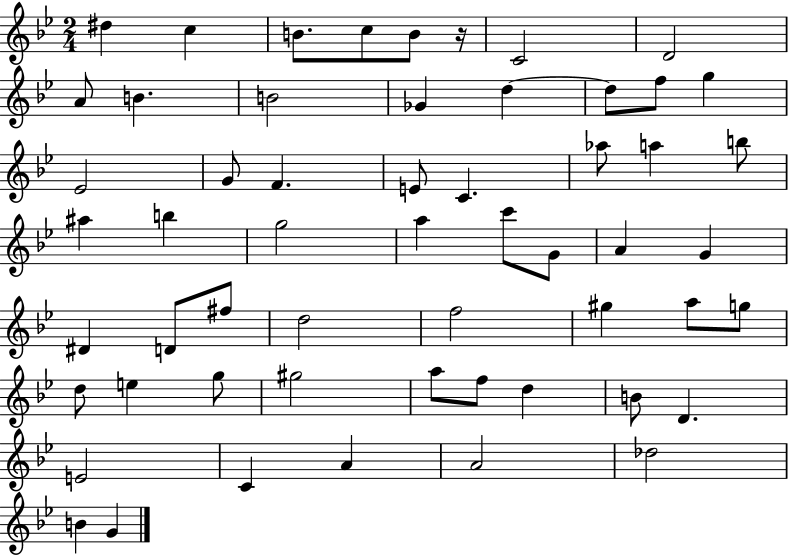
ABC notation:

X:1
T:
M:2/4
L:1/8
K:Bb
^d2 c2 | =B3/2 c =B z/2 | C4 | D4 |
A =B3 | =B4 | _G2 d2- | d f g2 |
E4 | G F3 | =E C3 | _a =a2 =b |
^a2 =b2 | g4 | a2 c' G | A2 G2 |
^D2 =D ^f | d4 | f4 | ^g2 a =g |
d =e2 g | ^g4 | a f d2 | =B D3 |
=E4 | C2 A2 | A4 | _d4 |
=B2 G2 |]